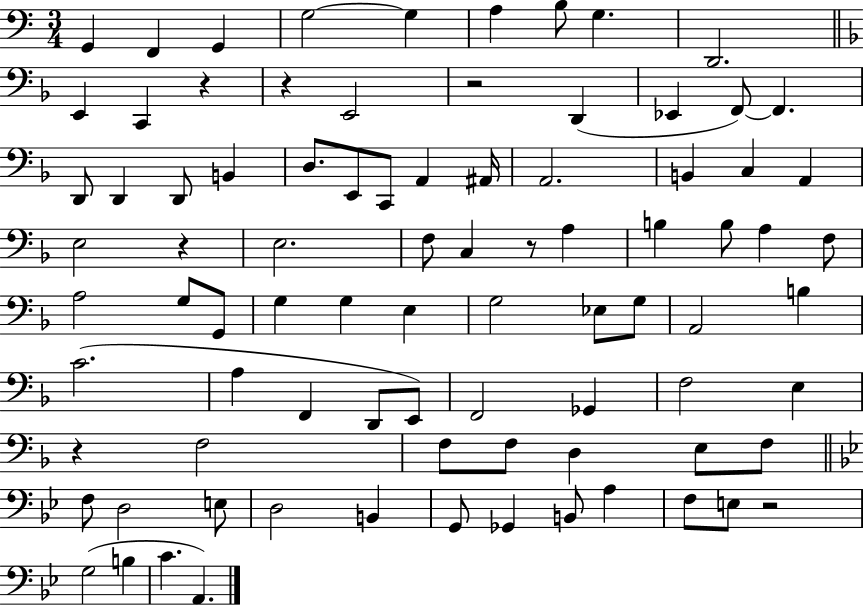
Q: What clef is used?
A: bass